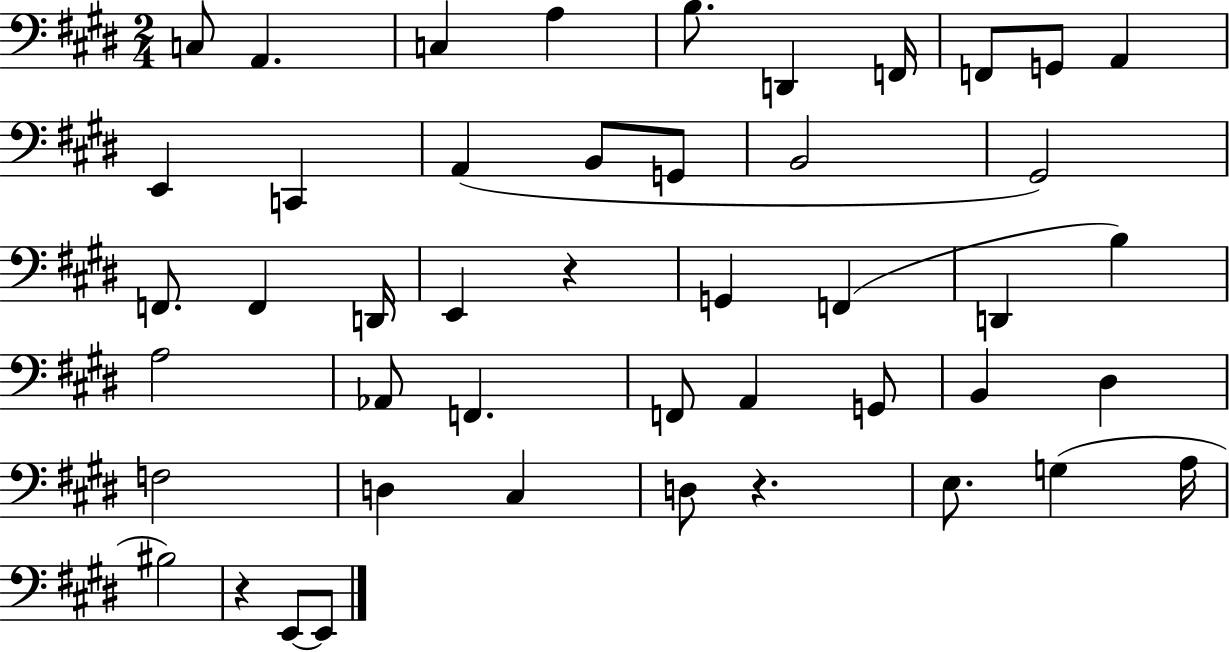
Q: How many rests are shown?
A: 3